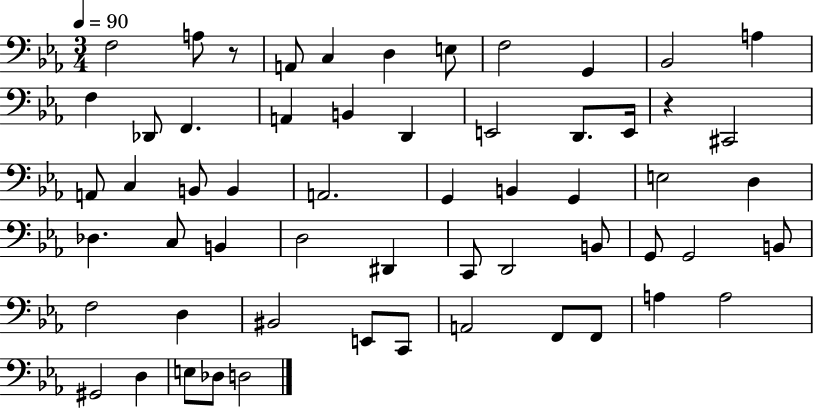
{
  \clef bass
  \numericTimeSignature
  \time 3/4
  \key ees \major
  \tempo 4 = 90
  f2 a8 r8 | a,8 c4 d4 e8 | f2 g,4 | bes,2 a4 | \break f4 des,8 f,4. | a,4 b,4 d,4 | e,2 d,8. e,16 | r4 cis,2 | \break a,8 c4 b,8 b,4 | a,2. | g,4 b,4 g,4 | e2 d4 | \break des4. c8 b,4 | d2 dis,4 | c,8 d,2 b,8 | g,8 g,2 b,8 | \break f2 d4 | bis,2 e,8 c,8 | a,2 f,8 f,8 | a4 a2 | \break gis,2 d4 | e8 des8 d2 | \bar "|."
}